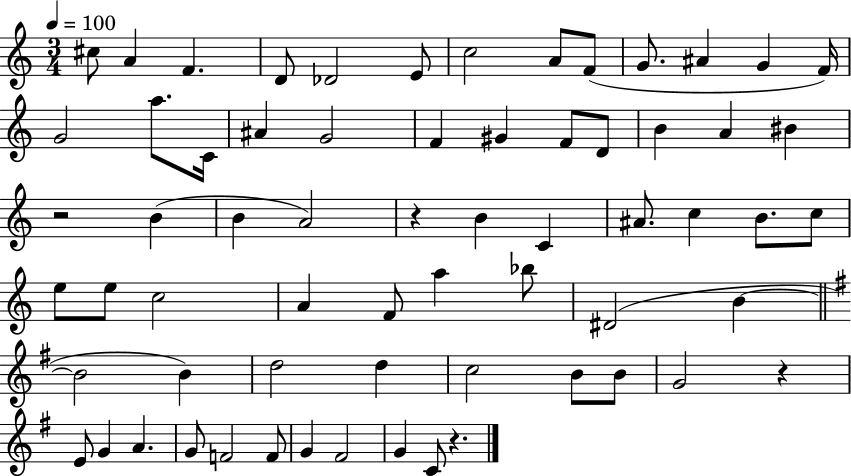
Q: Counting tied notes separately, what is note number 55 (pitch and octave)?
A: G4